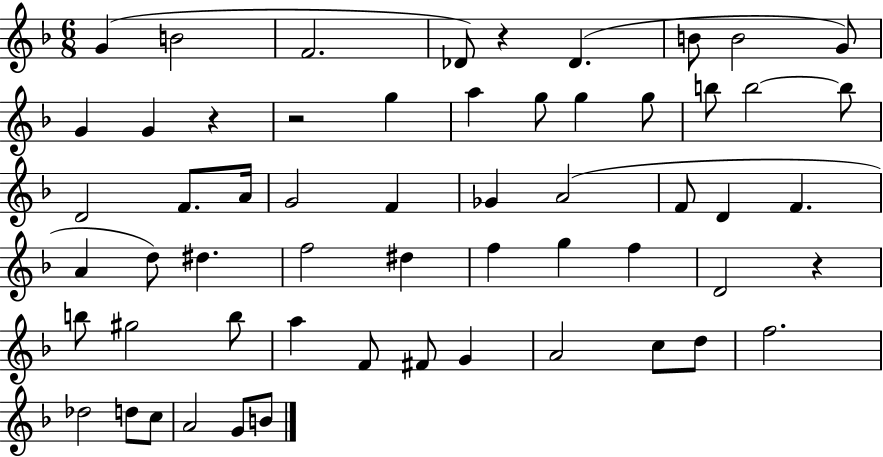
{
  \clef treble
  \numericTimeSignature
  \time 6/8
  \key f \major
  g'4( b'2 | f'2. | des'8) r4 des'4.( | b'8 b'2 g'8) | \break g'4 g'4 r4 | r2 g''4 | a''4 g''8 g''4 g''8 | b''8 b''2~ b''8 | \break d'2 f'8. a'16 | g'2 f'4 | ges'4 a'2( | f'8 d'4 f'4. | \break a'4 d''8) dis''4. | f''2 dis''4 | f''4 g''4 f''4 | d'2 r4 | \break b''8 gis''2 b''8 | a''4 f'8 fis'8 g'4 | a'2 c''8 d''8 | f''2. | \break des''2 d''8 c''8 | a'2 g'8 b'8 | \bar "|."
}